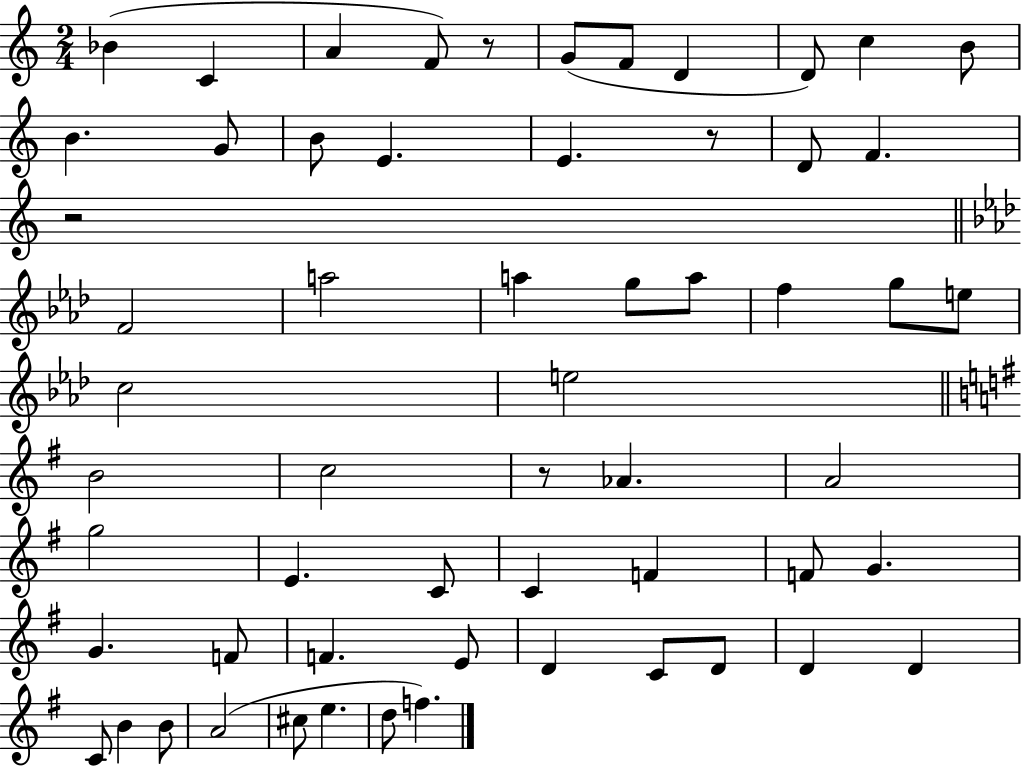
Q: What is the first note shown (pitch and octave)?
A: Bb4